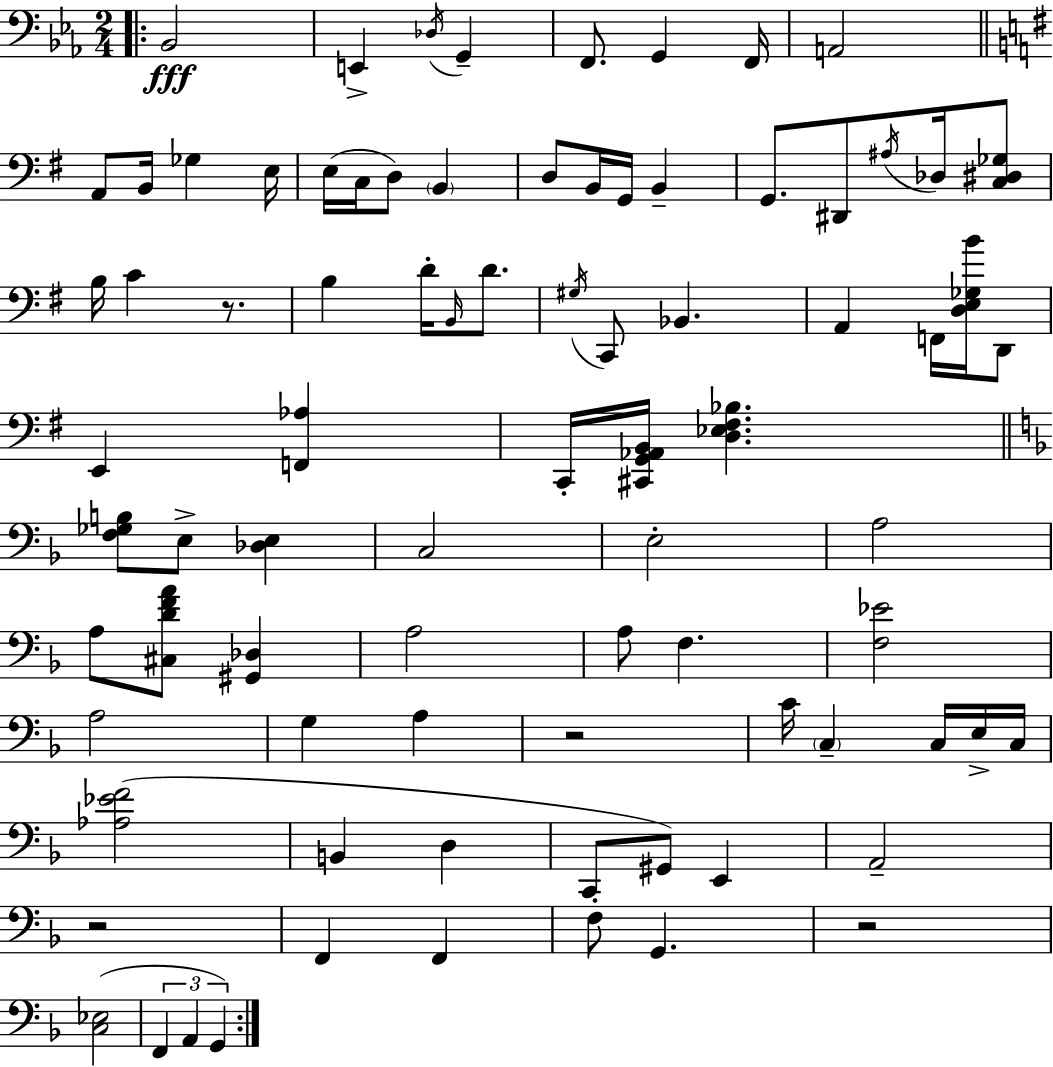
{
  \clef bass
  \numericTimeSignature
  \time 2/4
  \key ees \major
  \repeat volta 2 { \bar ".|:" bes,2\fff | e,4-> \acciaccatura { des16 } g,4-- | f,8. g,4 f,16 | a,2 | \break \bar "||" \break \key g \major a,8 b,16 ges4 e16 | e16( c16 d8) \parenthesize b,4 | d8 b,16 g,16 b,4-- | g,8. dis,8 \acciaccatura { ais16 } des16 <c dis ges>8 | \break b16 c'4 r8. | b4 d'16-. \grace { b,16 } d'8. | \acciaccatura { gis16 } c,8 bes,4. | a,4 f,16 <d e ges b'>16 d,8 | \break e,4 <f, aes>4 | c,16-. <cis, g, aes, b,>16 <d ees fis bes>4. | \bar "||" \break \key d \minor <f ges b>8 e8-> <des e>4 | c2 | e2-. | a2 | \break a8 <cis d' f' a'>8 <gis, des>4 | a2 | a8 f4. | <f ees'>2 | \break a2 | g4 a4 | r2 | c'16 \parenthesize c4-- c16 e16-> c16 | \break <aes ees' f'>2( | b,4 d4 | c,8 gis,8) e,4 | a,2-- | \break r2 | f,4 f,4 | f8-. g,4. | r2 | \break <c ees>2( | \tuplet 3/2 { f,4 a,4 g,4) } | }
}